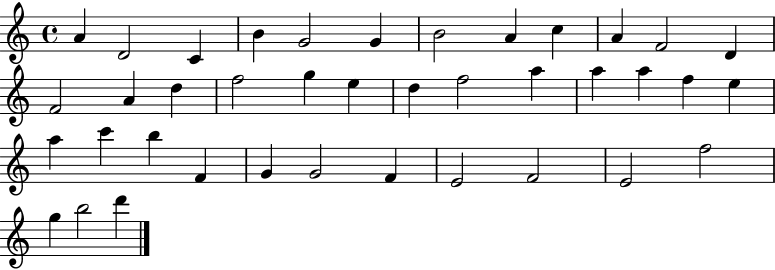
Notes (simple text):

A4/q D4/h C4/q B4/q G4/h G4/q B4/h A4/q C5/q A4/q F4/h D4/q F4/h A4/q D5/q F5/h G5/q E5/q D5/q F5/h A5/q A5/q A5/q F5/q E5/q A5/q C6/q B5/q F4/q G4/q G4/h F4/q E4/h F4/h E4/h F5/h G5/q B5/h D6/q